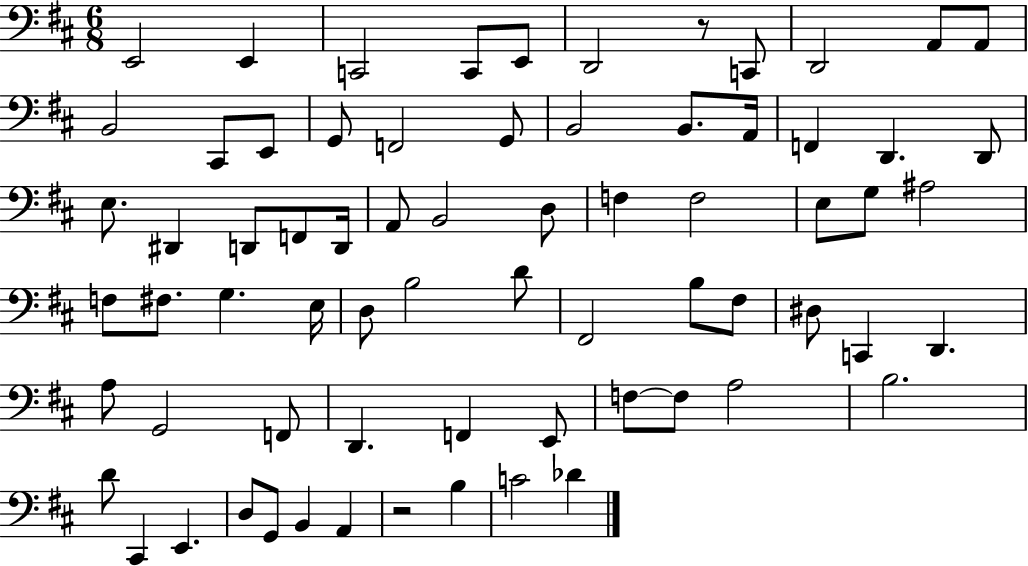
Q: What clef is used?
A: bass